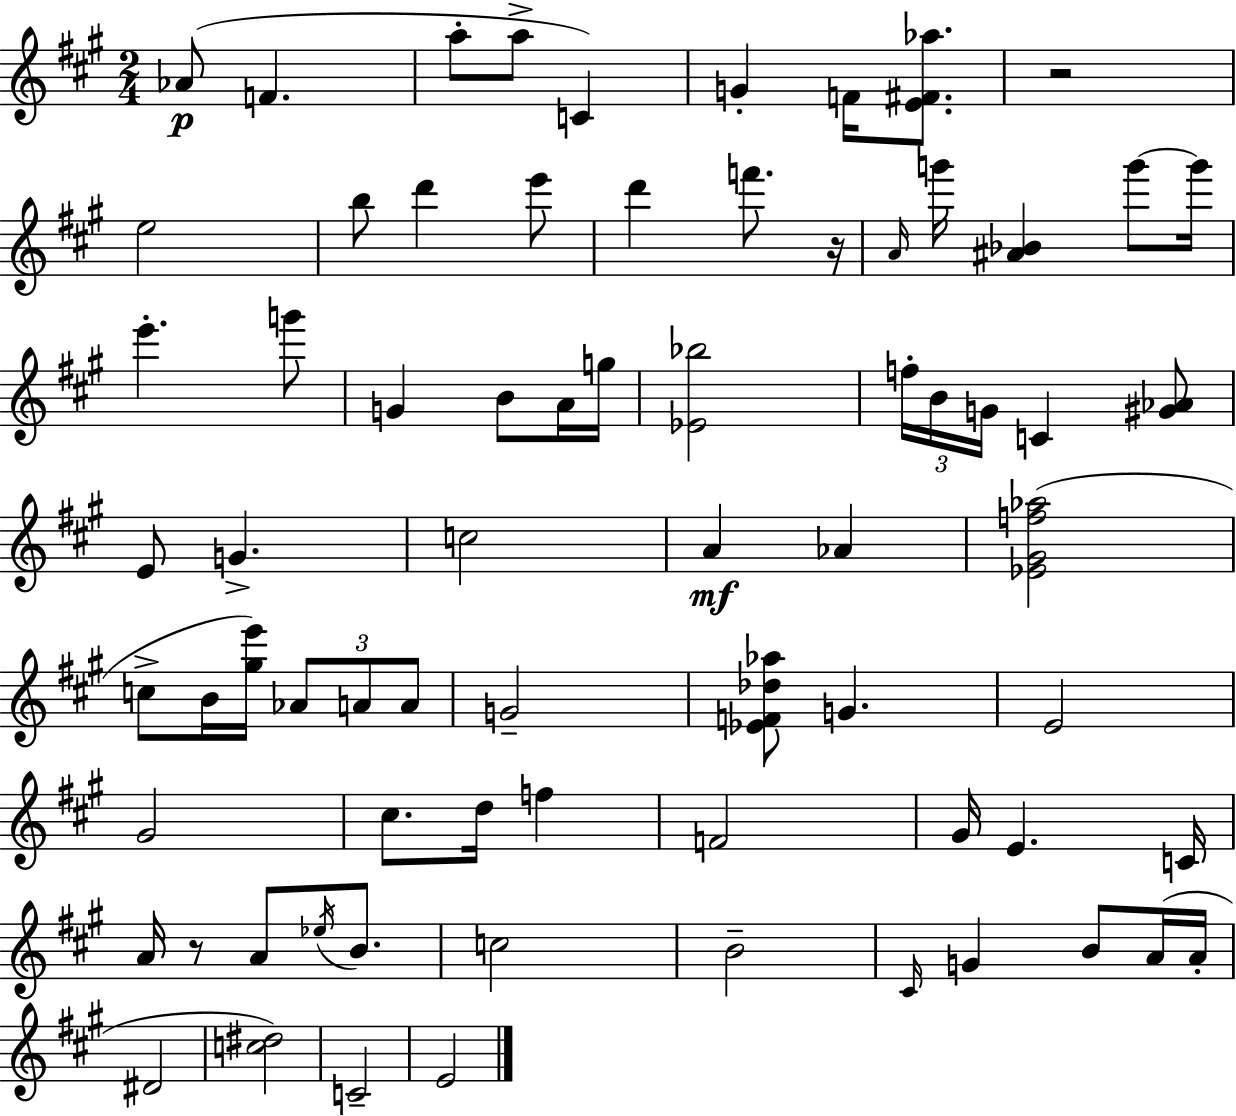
{
  \clef treble
  \numericTimeSignature
  \time 2/4
  \key a \major
  aes'8(\p f'4. | a''8-. a''8-> c'4) | g'4-. f'16 <e' fis' aes''>8. | r2 | \break e''2 | b''8 d'''4 e'''8 | d'''4 f'''8. r16 | \grace { a'16 } g'''16 <ais' bes'>4 g'''8~ g'''16 | \break e'''4.-. g'''8 | g'4 b'8 a'16 g''16 | <ees' bes''>2 | \tuplet 3/2 { f''16-. b'16 g'16 } c'4 <gis' aes'>8 | \break e'8 g'4.-> | c''2 | a'4\mf aes'4 | <ees' gis' f'' aes''>2( | \break c''8-> b'16 <gis'' e'''>16) \tuplet 3/2 { aes'8 a'8 a'8 } | g'2-- | <ees' f' des'' aes''>8 g'4. | e'2 | \break gis'2 | cis''8. d''16 f''4 | f'2 | gis'16 e'4. c'16 | \break a'16 r8 a'8 \acciaccatura { ees''16 } b'8. | c''2 | b'2-- | \grace { cis'16 } g'4 b'8 a'16( a'16-. | \break dis'2 | <c'' dis''>2) | c'2-- | e'2 | \break \bar "|."
}